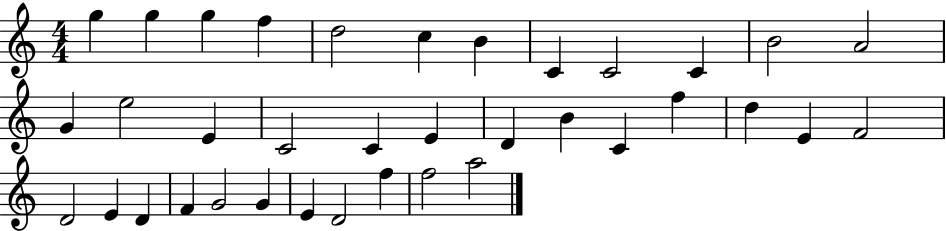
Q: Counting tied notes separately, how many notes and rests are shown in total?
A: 36